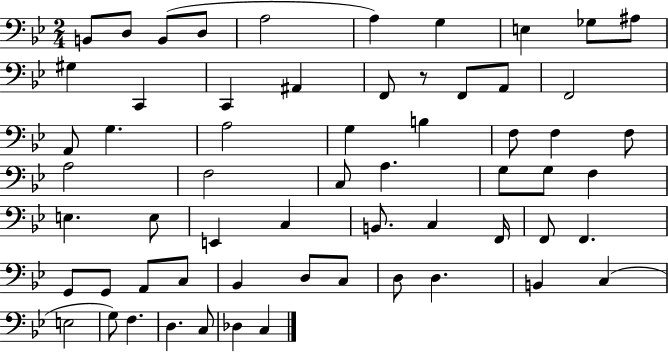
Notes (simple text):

B2/e D3/e B2/e D3/e A3/h A3/q G3/q E3/q Gb3/e A#3/e G#3/q C2/q C2/q A#2/q F2/e R/e F2/e A2/e F2/h A2/e G3/q. A3/h G3/q B3/q F3/e F3/q F3/e A3/h F3/h C3/e A3/q. G3/e G3/e F3/q E3/q. E3/e E2/q C3/q B2/e. C3/q F2/s F2/e F2/q. G2/e G2/e A2/e C3/e Bb2/q D3/e C3/e D3/e D3/q. B2/q C3/q E3/h G3/e F3/q. D3/q. C3/e Db3/q C3/q